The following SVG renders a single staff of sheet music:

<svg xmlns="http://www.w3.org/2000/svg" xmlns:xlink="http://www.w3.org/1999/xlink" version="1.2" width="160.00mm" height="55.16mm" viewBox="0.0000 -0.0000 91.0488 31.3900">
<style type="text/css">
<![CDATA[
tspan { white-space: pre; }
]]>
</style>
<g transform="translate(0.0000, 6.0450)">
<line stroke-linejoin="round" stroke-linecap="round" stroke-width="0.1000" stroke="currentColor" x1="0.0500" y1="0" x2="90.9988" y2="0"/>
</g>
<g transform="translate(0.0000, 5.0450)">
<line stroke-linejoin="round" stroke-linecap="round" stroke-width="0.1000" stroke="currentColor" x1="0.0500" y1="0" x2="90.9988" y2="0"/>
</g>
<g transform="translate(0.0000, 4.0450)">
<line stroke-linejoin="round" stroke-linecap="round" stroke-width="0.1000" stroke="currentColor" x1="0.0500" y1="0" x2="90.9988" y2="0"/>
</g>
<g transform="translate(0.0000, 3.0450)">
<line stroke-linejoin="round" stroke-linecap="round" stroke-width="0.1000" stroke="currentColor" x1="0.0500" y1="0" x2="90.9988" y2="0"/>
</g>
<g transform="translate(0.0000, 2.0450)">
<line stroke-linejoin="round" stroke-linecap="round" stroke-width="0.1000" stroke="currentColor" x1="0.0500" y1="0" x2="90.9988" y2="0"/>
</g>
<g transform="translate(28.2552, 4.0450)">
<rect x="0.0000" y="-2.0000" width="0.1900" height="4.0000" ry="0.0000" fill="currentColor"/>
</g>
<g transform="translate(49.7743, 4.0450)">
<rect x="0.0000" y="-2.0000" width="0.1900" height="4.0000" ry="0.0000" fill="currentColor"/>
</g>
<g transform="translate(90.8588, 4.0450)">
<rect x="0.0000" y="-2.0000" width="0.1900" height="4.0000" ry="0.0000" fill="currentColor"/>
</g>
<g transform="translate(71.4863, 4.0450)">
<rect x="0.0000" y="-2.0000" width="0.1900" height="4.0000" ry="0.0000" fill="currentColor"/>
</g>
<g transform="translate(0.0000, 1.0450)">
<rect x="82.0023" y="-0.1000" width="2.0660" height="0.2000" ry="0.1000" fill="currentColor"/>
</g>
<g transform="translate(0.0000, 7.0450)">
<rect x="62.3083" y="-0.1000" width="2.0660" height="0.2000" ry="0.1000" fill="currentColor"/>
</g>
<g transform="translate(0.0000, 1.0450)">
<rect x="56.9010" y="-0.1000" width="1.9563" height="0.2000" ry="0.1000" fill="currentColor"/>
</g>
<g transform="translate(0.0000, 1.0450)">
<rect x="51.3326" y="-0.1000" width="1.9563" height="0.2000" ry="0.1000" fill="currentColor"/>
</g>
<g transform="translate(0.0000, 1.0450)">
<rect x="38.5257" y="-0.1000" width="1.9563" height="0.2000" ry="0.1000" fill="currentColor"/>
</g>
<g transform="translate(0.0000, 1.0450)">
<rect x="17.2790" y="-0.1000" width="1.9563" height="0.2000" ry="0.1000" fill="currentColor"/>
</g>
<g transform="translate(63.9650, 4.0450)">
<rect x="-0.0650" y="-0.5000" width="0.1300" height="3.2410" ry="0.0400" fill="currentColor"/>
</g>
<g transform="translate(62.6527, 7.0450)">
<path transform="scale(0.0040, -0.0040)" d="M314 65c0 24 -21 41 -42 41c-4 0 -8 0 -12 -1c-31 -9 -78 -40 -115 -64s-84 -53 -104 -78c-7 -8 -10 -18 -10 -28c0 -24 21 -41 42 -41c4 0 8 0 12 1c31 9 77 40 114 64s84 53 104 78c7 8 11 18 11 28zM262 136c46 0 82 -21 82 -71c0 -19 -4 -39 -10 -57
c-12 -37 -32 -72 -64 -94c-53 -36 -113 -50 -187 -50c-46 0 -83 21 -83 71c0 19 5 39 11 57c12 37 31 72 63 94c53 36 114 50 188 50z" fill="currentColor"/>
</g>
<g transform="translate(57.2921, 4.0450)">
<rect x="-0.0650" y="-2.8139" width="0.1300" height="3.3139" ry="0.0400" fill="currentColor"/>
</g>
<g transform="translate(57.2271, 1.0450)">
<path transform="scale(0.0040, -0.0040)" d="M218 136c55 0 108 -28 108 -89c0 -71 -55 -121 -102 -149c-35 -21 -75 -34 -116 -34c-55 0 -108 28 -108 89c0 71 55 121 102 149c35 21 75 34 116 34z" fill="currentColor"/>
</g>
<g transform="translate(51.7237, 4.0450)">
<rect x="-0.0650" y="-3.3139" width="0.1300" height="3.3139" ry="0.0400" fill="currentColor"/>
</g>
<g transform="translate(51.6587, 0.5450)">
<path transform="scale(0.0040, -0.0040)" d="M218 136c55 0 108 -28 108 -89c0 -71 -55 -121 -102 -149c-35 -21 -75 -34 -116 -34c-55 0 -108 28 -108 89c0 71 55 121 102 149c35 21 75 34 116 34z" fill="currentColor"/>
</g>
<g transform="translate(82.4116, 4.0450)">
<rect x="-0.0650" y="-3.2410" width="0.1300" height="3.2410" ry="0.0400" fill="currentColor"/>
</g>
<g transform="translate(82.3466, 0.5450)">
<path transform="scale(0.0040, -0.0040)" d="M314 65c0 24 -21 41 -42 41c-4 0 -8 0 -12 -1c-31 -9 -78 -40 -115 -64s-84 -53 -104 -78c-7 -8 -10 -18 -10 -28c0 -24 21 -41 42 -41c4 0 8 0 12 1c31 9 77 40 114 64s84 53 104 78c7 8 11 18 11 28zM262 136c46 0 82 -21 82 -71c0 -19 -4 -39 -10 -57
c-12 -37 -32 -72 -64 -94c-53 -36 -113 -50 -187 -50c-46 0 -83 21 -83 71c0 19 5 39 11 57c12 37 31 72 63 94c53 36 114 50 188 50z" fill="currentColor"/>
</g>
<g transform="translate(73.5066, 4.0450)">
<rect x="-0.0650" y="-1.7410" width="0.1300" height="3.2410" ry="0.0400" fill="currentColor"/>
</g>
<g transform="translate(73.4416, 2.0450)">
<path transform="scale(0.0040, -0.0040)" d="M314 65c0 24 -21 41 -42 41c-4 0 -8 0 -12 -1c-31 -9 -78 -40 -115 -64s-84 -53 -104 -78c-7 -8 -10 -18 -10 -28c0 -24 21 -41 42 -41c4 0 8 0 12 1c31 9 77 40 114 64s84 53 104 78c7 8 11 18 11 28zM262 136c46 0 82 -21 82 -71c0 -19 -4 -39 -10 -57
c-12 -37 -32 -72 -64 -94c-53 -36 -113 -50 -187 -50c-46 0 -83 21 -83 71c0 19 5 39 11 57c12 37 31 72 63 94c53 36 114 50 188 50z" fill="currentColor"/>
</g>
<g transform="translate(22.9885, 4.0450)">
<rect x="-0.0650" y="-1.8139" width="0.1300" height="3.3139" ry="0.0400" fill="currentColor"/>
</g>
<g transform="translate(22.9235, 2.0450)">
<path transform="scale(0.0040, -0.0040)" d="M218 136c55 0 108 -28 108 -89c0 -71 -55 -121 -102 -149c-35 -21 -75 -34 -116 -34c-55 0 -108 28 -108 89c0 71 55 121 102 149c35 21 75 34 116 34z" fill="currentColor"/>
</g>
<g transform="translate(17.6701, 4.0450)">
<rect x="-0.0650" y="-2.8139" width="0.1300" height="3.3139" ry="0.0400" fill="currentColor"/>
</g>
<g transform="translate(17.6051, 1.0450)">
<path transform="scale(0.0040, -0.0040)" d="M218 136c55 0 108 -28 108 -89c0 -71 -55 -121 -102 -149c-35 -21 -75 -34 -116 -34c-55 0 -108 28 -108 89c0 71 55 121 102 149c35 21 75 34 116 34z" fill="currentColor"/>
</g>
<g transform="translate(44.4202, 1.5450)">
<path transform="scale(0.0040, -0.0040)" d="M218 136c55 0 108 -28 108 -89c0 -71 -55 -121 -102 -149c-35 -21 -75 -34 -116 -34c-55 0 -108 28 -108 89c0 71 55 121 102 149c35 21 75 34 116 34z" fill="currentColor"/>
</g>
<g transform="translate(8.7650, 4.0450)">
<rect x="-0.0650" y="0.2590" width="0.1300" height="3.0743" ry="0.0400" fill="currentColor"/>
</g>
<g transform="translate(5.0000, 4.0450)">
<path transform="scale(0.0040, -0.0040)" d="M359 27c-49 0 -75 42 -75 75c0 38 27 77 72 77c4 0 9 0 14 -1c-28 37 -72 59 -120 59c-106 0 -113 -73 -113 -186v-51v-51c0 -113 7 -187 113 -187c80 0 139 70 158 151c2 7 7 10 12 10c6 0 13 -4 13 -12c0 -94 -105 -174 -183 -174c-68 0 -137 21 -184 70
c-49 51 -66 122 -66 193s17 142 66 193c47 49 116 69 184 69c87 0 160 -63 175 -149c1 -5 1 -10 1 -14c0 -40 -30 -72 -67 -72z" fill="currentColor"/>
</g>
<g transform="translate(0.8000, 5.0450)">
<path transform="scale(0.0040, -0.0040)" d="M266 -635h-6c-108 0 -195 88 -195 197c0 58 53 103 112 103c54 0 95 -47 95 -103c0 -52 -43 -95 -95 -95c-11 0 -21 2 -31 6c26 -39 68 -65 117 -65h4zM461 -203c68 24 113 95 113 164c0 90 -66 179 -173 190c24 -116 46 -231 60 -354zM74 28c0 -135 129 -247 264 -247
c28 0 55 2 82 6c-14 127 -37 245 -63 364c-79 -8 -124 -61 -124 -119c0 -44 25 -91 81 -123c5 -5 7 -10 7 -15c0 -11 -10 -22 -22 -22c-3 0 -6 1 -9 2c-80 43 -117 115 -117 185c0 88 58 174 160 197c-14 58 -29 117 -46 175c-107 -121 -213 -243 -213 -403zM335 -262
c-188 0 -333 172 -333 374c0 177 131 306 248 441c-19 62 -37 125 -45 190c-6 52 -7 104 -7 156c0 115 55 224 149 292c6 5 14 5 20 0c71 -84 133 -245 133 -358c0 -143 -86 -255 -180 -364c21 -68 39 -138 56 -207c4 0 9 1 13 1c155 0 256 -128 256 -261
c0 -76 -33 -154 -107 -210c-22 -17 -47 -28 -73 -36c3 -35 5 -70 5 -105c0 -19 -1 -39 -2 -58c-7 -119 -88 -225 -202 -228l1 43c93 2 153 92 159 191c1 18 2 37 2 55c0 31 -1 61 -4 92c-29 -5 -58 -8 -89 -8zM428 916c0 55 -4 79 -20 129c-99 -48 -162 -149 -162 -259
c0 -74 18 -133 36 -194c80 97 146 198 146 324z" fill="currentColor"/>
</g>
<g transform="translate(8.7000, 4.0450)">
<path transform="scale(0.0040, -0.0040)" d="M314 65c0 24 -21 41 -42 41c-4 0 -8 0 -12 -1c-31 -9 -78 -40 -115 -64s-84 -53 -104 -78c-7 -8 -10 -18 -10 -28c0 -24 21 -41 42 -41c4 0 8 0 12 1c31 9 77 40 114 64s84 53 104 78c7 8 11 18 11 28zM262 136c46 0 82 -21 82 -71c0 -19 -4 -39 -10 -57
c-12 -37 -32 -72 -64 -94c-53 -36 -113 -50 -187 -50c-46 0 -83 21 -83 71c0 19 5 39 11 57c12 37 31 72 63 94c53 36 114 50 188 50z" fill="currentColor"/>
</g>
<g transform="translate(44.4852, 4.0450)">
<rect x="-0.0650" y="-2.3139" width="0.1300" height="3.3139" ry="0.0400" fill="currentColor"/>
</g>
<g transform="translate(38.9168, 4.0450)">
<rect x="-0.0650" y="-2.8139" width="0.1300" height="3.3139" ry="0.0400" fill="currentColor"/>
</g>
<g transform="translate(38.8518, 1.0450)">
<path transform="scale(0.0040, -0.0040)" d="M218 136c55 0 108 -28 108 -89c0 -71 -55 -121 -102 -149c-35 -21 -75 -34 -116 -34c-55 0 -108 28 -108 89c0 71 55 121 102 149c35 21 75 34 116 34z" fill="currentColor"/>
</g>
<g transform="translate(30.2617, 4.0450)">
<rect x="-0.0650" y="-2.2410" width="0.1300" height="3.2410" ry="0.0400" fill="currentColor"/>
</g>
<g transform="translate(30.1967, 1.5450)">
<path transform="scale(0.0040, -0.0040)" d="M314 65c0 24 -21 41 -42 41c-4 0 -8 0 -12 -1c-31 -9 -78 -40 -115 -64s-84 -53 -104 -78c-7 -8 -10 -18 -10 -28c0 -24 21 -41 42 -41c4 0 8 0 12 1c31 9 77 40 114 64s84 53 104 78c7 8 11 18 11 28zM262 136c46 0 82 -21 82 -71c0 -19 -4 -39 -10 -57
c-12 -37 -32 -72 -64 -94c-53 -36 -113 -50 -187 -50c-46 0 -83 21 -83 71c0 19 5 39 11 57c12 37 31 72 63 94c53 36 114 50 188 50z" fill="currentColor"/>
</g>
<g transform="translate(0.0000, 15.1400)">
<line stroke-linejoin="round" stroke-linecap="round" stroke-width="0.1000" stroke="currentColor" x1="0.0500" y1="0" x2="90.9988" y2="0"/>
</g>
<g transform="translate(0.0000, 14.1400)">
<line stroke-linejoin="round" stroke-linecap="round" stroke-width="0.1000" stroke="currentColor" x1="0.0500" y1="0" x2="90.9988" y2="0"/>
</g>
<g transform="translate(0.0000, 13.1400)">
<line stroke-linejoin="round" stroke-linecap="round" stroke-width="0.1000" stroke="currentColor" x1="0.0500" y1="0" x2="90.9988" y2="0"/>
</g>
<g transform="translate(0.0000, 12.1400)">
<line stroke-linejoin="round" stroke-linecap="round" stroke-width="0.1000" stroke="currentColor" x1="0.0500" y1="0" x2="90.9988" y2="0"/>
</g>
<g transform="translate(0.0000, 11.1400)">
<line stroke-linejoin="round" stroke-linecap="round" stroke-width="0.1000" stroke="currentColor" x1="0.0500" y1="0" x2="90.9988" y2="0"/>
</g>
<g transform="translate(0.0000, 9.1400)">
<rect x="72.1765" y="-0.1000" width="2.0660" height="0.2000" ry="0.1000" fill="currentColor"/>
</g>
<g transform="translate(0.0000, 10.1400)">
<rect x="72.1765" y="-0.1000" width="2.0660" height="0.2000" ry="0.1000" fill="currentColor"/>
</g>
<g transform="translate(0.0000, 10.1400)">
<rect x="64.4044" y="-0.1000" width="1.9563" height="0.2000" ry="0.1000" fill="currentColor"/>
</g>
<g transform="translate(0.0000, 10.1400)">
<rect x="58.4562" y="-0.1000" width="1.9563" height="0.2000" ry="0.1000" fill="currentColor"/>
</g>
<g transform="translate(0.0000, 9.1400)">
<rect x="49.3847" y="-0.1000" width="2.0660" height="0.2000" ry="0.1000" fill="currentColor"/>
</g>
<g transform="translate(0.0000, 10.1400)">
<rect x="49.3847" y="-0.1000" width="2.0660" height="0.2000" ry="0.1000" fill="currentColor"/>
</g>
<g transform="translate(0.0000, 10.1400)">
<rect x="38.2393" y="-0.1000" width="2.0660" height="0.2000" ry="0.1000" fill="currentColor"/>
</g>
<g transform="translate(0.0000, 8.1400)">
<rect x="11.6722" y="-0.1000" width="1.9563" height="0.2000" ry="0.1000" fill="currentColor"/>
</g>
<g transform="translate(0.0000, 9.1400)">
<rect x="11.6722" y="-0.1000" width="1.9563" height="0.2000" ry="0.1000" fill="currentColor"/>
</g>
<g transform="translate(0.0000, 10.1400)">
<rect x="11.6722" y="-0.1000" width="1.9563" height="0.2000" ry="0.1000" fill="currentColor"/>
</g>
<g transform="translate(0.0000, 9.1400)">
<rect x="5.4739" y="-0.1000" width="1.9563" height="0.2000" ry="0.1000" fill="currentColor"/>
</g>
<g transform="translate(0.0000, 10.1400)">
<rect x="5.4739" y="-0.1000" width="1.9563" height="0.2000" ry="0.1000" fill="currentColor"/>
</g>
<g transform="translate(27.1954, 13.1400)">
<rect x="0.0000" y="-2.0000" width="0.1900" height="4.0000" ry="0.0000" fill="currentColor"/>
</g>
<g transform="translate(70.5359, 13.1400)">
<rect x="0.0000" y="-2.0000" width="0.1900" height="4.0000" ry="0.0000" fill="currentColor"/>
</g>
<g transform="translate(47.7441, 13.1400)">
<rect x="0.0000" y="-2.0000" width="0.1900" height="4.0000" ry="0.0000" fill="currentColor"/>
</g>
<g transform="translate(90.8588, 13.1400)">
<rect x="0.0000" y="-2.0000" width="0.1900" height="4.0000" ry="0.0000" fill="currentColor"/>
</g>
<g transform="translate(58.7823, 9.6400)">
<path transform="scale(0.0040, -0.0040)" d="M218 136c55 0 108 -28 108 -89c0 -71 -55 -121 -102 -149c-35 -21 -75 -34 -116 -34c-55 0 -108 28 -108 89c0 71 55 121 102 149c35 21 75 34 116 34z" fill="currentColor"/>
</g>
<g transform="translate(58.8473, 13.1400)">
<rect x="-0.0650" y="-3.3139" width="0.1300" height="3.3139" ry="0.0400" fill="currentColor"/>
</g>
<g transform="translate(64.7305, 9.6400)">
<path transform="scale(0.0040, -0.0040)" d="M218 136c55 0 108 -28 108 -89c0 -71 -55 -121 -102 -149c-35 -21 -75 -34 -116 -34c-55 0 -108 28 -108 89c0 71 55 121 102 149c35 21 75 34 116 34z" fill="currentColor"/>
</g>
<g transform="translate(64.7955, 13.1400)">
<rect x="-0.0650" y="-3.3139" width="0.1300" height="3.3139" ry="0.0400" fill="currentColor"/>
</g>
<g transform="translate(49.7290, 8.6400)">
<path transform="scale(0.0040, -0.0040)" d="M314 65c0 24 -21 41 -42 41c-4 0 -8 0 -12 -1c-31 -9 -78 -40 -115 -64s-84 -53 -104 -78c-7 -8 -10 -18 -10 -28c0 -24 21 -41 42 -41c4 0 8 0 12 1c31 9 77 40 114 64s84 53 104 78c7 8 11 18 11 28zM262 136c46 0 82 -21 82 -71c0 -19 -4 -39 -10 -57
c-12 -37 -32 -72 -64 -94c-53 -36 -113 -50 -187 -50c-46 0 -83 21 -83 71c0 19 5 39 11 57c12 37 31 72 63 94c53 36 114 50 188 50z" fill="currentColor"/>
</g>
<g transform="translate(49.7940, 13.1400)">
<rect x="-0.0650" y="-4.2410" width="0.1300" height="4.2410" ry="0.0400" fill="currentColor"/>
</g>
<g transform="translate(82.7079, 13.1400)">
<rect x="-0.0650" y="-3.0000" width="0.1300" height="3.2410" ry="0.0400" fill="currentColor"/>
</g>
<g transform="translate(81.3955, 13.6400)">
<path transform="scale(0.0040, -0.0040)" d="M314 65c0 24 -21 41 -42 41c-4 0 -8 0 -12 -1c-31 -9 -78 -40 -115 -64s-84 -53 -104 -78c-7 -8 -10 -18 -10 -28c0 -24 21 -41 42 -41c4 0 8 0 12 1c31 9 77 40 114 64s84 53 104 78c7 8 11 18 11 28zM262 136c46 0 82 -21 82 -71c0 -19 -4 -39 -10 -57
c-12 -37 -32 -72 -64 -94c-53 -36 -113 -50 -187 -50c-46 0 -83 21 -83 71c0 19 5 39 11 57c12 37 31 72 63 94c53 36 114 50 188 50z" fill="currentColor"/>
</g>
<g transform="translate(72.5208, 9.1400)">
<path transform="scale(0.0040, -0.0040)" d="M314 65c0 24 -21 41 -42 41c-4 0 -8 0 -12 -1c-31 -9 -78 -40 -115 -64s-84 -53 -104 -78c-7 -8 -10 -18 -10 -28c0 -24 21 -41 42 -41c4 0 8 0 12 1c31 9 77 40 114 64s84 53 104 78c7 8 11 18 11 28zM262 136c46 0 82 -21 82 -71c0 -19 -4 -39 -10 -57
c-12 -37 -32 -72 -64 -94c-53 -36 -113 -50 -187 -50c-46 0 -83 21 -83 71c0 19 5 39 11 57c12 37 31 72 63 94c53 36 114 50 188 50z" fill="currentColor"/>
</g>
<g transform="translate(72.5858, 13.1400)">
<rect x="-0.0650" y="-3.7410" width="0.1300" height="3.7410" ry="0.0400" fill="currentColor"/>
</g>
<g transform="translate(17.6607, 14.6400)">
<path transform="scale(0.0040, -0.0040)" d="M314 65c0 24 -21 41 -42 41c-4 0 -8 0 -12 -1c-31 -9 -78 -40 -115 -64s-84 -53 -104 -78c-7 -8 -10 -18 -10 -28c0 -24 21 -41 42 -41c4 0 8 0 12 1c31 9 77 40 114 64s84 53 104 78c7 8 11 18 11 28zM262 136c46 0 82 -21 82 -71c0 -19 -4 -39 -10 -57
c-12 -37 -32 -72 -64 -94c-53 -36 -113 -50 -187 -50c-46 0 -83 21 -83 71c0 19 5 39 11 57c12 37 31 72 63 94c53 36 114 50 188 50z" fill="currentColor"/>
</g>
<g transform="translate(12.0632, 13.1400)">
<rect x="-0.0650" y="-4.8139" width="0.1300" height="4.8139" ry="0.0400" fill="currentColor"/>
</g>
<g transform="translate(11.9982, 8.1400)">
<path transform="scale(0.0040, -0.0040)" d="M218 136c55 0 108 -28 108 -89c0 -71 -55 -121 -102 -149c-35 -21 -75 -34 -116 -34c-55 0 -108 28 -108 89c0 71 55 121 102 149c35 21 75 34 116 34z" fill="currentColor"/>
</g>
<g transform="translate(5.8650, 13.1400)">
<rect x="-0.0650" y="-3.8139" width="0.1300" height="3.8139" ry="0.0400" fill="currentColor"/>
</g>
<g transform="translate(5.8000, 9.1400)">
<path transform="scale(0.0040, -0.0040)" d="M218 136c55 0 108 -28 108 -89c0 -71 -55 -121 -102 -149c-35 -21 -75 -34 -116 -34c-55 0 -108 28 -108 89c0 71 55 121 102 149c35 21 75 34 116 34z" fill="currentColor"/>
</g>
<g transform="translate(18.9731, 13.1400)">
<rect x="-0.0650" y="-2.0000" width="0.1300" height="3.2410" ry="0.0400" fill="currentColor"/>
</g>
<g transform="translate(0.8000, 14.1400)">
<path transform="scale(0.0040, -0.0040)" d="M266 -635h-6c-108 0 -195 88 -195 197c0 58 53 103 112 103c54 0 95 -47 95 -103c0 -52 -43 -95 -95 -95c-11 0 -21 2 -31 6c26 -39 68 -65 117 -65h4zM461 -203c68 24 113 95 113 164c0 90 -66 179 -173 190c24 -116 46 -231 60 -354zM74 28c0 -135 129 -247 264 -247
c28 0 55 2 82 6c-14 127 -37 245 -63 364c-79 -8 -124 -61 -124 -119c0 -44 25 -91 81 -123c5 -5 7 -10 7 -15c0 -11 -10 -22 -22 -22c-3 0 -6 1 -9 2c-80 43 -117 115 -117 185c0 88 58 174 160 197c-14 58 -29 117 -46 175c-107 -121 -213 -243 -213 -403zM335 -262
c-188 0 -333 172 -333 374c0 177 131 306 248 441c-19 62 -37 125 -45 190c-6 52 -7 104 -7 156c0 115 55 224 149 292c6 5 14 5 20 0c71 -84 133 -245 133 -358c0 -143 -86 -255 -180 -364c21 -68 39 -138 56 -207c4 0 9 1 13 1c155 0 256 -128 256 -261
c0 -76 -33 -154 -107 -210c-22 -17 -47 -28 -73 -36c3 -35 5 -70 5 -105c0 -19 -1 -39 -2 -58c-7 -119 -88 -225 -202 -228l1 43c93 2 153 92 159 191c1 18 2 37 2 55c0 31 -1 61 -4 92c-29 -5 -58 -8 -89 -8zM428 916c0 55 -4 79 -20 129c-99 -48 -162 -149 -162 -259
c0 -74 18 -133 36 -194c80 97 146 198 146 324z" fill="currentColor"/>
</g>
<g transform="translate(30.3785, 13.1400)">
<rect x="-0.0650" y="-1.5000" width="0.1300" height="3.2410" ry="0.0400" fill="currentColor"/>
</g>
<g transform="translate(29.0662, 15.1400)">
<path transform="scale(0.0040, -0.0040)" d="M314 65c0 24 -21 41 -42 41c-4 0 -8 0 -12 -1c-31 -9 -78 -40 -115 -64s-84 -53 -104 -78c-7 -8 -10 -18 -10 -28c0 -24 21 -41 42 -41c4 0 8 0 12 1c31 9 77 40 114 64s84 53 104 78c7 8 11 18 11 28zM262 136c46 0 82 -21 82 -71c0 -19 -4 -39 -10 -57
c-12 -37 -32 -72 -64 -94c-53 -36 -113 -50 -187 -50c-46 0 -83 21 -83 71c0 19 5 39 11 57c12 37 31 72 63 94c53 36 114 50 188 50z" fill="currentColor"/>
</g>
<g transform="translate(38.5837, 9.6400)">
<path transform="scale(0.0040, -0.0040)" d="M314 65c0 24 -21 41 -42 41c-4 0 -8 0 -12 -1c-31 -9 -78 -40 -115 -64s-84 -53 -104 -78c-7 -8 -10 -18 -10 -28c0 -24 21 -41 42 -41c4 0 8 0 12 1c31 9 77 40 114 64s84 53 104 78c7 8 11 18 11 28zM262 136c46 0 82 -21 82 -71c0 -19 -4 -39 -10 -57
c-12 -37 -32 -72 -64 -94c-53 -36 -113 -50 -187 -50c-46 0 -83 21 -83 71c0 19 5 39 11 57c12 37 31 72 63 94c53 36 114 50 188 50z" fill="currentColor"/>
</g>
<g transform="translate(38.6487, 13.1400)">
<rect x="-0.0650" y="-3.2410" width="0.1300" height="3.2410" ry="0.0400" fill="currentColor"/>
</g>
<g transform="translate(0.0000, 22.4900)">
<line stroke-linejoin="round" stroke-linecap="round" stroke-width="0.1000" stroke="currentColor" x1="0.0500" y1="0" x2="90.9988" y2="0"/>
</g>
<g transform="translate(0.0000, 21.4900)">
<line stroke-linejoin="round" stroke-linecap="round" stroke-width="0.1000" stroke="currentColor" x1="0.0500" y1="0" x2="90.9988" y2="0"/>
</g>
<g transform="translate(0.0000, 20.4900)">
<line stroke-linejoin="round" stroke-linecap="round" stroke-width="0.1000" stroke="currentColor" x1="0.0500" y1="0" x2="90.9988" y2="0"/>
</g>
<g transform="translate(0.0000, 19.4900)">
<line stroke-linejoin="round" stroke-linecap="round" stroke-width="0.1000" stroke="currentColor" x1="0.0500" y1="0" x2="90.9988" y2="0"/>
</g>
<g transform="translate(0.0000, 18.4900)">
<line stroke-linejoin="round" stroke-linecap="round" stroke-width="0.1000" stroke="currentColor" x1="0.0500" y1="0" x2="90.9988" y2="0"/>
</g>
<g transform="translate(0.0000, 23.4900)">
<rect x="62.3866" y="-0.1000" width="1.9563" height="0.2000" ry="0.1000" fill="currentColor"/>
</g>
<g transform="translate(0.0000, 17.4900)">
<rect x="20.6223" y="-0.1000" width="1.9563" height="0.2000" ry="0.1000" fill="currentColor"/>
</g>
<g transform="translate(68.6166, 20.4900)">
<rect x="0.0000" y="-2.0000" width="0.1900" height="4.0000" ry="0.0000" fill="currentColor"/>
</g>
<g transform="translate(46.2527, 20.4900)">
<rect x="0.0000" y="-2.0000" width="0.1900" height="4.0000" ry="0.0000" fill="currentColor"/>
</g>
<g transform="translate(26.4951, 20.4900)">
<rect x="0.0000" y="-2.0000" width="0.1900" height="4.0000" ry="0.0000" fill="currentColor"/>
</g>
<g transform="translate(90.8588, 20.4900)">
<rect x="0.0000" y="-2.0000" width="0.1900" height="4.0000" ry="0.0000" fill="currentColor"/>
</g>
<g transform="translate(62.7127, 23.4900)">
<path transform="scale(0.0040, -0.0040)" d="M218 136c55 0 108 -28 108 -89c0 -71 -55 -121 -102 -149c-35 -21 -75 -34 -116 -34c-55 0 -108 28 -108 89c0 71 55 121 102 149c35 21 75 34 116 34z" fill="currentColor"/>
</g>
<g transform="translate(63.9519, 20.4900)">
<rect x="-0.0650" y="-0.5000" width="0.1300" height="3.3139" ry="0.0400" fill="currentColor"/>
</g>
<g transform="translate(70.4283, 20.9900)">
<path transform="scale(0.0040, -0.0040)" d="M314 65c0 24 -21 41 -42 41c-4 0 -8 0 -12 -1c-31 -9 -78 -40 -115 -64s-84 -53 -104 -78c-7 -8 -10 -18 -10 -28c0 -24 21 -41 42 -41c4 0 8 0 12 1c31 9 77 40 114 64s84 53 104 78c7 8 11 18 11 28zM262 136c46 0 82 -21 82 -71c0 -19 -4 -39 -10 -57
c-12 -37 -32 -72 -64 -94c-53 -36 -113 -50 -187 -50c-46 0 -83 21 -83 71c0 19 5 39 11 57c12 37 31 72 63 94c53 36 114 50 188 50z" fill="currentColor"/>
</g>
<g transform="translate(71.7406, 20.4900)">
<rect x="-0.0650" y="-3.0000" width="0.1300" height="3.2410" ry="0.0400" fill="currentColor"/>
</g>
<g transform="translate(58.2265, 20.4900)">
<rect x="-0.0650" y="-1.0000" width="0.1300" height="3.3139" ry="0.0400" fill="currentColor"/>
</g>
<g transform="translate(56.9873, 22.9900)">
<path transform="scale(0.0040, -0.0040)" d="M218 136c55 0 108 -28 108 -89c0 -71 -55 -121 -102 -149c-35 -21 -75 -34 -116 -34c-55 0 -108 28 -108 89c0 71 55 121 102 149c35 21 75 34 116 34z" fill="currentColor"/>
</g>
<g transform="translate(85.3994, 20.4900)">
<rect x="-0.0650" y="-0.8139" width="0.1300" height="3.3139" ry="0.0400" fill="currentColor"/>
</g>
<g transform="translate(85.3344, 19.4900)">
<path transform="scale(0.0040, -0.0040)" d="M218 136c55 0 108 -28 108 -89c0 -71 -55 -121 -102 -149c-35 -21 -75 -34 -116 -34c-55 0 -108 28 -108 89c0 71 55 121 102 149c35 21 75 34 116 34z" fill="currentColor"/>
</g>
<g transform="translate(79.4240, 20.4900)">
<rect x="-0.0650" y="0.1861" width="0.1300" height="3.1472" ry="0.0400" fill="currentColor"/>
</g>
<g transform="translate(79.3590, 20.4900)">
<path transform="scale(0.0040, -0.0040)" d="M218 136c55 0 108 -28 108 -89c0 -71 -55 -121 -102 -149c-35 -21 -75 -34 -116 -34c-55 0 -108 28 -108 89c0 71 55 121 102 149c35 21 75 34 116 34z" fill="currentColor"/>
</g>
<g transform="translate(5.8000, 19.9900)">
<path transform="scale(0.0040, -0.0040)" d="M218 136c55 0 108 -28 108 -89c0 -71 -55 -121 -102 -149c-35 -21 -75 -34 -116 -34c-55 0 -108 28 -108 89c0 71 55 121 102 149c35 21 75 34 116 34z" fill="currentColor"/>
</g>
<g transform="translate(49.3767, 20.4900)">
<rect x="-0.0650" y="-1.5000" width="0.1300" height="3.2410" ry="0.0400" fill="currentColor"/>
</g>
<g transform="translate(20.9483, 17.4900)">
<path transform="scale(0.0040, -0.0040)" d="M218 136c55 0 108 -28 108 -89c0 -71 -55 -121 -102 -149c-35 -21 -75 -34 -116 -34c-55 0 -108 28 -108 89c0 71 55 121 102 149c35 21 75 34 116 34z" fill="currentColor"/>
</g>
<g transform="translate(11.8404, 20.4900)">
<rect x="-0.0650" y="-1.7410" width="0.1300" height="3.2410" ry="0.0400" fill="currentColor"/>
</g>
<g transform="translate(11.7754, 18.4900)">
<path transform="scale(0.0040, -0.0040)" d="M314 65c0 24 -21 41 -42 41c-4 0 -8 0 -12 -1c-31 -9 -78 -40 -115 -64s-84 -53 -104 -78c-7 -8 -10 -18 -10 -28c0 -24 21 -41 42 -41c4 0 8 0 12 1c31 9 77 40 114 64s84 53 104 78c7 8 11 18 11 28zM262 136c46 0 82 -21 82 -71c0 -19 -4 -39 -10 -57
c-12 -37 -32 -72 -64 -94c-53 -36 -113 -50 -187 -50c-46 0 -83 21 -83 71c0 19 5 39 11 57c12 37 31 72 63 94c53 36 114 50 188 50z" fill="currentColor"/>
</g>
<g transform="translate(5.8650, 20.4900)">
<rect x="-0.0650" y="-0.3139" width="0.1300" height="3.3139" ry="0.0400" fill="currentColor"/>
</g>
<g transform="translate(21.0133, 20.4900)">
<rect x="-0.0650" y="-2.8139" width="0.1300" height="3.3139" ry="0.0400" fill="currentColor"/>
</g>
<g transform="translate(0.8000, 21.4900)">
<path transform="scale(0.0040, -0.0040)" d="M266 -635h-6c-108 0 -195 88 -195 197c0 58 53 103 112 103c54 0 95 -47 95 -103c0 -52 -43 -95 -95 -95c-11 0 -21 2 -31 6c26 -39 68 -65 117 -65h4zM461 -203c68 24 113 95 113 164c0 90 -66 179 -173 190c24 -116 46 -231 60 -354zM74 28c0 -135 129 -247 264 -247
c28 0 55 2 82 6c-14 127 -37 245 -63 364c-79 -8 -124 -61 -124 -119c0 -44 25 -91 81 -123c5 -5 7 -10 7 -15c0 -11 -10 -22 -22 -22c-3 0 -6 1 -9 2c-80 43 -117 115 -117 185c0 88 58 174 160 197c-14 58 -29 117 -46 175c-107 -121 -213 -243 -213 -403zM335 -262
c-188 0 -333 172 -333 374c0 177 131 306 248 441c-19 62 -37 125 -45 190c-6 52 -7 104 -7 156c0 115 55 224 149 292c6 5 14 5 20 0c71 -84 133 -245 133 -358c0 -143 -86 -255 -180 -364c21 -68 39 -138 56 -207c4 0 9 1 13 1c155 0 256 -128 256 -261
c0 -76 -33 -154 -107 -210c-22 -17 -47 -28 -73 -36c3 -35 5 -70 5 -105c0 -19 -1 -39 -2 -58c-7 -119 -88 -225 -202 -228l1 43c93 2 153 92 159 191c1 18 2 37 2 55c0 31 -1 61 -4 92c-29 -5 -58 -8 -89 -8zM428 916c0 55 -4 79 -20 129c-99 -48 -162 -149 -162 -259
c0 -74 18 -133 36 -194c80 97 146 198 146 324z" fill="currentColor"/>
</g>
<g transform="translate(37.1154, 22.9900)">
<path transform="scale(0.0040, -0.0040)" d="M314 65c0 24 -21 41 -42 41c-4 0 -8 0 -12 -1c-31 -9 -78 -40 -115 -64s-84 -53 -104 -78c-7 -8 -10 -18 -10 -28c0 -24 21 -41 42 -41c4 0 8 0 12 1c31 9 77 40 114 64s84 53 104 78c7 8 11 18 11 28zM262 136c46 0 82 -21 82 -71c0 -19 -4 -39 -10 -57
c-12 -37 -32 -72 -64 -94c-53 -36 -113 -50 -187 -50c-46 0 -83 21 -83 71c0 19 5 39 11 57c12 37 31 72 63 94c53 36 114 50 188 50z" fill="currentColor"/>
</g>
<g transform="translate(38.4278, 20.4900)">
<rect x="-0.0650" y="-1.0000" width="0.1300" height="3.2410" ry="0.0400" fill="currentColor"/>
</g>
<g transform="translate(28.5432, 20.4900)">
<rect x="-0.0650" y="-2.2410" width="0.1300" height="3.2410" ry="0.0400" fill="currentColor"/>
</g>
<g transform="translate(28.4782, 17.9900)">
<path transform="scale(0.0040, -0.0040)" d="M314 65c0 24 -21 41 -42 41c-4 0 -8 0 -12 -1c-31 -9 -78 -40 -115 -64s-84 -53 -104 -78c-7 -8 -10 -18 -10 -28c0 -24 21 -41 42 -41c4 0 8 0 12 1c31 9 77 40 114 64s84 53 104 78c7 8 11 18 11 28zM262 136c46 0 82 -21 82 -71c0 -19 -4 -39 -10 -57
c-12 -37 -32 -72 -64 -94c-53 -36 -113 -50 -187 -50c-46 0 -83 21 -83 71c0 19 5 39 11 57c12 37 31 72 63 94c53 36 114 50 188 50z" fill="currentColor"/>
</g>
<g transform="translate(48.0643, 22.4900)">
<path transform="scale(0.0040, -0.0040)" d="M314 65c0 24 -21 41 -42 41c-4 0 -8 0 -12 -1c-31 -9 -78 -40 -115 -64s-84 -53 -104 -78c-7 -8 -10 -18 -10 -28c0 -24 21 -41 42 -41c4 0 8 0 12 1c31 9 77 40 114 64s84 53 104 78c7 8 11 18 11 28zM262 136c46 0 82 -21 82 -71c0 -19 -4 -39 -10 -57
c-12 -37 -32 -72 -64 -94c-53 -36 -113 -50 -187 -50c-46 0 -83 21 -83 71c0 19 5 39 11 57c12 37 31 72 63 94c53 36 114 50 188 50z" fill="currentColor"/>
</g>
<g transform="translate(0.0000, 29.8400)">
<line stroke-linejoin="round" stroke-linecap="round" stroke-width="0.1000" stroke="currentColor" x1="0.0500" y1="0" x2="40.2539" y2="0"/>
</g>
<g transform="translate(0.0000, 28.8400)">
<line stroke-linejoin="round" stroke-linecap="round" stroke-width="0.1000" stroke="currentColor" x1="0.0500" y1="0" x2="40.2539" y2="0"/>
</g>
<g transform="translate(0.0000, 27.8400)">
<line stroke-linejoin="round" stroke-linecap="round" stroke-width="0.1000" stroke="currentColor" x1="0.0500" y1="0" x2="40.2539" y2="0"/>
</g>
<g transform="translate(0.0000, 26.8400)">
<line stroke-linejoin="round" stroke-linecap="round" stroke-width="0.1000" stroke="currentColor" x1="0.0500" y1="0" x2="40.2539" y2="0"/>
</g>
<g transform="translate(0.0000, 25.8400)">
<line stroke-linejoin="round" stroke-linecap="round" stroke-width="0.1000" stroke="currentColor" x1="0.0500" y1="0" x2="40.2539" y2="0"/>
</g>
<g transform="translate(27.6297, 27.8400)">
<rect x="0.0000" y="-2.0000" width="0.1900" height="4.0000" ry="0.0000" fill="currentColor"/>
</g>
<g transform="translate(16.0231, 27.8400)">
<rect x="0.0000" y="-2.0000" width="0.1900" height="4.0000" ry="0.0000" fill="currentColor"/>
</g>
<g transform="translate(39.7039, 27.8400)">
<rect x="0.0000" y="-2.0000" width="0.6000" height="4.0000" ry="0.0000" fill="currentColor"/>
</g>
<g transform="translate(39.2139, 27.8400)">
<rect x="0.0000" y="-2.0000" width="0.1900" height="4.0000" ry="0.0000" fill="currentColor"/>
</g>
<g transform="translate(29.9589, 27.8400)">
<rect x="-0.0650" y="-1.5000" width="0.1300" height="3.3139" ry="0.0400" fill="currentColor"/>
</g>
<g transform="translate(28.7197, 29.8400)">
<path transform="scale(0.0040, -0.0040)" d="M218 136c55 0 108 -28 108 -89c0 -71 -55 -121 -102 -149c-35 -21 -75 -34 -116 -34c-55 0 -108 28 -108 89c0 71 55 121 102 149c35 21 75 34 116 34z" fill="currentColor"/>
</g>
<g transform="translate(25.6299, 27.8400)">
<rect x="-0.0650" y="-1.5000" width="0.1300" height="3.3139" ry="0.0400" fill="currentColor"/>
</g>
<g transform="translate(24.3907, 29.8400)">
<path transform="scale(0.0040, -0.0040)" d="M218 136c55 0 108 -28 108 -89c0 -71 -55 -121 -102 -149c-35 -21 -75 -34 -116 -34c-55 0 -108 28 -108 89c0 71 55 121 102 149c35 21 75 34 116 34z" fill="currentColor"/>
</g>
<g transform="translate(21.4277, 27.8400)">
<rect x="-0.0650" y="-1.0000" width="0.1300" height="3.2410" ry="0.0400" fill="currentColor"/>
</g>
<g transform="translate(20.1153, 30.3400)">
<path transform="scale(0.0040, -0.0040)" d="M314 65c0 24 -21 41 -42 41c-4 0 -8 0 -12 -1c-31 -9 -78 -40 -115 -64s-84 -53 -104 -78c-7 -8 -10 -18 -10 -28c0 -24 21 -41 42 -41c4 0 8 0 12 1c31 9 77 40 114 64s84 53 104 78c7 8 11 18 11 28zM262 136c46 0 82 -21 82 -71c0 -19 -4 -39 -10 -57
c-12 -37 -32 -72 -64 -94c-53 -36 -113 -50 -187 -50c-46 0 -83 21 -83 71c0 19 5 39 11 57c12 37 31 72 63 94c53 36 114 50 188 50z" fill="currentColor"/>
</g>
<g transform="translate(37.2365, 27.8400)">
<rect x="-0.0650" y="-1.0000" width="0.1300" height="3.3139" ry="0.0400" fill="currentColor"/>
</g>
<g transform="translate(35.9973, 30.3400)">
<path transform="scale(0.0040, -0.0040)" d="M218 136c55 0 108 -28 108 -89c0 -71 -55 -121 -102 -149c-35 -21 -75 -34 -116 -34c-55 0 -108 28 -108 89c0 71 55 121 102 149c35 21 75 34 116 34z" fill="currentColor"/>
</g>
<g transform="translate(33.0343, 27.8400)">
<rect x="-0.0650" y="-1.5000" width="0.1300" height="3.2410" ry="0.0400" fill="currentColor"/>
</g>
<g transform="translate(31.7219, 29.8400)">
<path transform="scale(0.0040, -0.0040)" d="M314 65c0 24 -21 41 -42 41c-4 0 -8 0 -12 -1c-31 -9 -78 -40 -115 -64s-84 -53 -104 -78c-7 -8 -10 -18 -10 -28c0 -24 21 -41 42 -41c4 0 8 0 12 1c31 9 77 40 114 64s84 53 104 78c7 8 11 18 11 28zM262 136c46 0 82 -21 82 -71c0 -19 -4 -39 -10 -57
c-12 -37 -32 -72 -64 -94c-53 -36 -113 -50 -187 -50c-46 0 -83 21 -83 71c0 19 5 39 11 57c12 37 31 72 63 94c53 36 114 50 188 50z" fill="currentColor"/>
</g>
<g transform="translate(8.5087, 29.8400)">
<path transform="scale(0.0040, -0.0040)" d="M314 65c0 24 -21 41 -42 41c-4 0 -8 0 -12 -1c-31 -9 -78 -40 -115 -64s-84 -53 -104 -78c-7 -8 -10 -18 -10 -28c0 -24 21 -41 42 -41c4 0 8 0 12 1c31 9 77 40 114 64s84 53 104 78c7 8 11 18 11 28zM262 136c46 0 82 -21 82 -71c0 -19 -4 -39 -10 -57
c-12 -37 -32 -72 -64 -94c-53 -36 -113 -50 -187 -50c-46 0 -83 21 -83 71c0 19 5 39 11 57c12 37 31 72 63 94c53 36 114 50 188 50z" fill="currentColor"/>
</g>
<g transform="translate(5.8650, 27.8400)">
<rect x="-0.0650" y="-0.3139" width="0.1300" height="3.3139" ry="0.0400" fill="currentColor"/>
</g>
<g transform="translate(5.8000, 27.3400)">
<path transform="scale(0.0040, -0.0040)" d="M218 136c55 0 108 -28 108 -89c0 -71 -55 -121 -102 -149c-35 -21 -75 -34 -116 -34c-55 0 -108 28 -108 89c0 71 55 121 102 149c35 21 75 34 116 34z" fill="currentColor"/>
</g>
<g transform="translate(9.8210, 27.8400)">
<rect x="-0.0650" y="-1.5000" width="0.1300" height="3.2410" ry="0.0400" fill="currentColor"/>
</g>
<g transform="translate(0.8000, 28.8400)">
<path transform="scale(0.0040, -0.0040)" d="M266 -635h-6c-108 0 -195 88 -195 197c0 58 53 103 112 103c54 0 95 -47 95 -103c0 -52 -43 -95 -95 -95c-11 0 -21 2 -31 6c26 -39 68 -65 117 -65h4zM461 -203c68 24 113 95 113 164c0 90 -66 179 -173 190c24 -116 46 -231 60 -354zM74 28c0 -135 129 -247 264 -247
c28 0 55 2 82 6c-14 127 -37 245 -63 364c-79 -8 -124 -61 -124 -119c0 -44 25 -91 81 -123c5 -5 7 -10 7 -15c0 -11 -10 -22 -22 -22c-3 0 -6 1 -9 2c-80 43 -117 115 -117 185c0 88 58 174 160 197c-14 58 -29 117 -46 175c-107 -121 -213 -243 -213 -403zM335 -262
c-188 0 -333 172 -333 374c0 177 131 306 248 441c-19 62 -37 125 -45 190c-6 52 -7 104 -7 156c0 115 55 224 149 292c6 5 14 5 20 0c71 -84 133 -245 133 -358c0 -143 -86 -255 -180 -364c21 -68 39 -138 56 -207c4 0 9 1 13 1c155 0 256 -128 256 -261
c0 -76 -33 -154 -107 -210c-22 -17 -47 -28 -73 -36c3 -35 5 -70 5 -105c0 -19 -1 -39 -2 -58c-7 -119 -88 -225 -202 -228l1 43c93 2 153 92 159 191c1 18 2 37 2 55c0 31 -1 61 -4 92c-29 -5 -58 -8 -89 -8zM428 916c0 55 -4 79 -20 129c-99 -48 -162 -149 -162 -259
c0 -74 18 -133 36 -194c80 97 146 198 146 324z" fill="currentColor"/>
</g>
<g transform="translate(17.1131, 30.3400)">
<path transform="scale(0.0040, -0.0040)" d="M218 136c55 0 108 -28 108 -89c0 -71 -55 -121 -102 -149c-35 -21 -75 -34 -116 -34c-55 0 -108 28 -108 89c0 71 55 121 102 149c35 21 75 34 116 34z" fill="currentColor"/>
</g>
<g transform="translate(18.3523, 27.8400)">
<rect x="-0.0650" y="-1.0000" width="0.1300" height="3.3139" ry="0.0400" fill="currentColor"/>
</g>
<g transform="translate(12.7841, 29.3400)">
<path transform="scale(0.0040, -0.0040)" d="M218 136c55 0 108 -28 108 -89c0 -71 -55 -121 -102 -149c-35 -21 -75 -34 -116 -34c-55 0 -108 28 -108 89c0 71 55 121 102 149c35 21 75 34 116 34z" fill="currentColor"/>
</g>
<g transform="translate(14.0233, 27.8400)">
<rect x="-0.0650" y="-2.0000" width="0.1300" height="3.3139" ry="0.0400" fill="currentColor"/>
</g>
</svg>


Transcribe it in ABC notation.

X:1
T:
M:C
L:1/8
K:C
B4 a2 f2 | g4 a2 g2 | b2 a2 C4 | f4 b4 |
c'2 e'2 F4 | E4 b4 | d'4 b2 b2 | c'4 A4 |
c2 f4 a2 | g4 D4 | E4 D2 C2 | A4 B2 d2 |
c2 E4 F2 | D2 D4 E2 | E2 E4 D2 |]